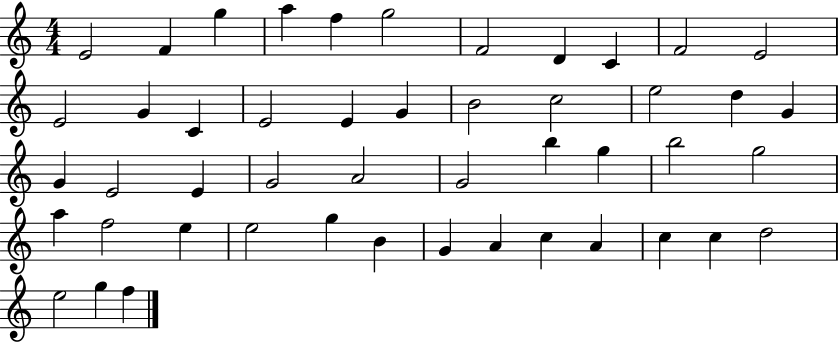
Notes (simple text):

E4/h F4/q G5/q A5/q F5/q G5/h F4/h D4/q C4/q F4/h E4/h E4/h G4/q C4/q E4/h E4/q G4/q B4/h C5/h E5/h D5/q G4/q G4/q E4/h E4/q G4/h A4/h G4/h B5/q G5/q B5/h G5/h A5/q F5/h E5/q E5/h G5/q B4/q G4/q A4/q C5/q A4/q C5/q C5/q D5/h E5/h G5/q F5/q